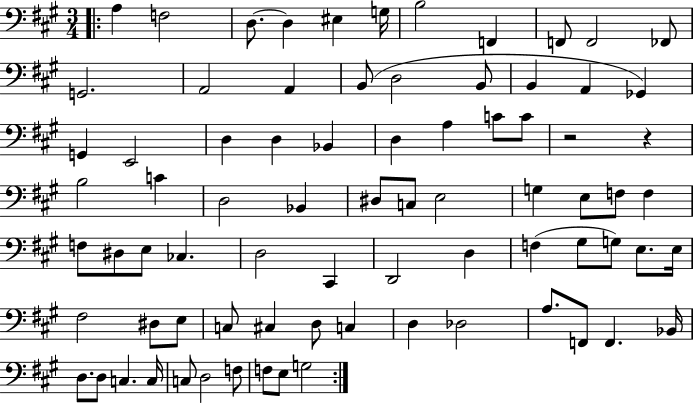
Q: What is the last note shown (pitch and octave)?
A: G3